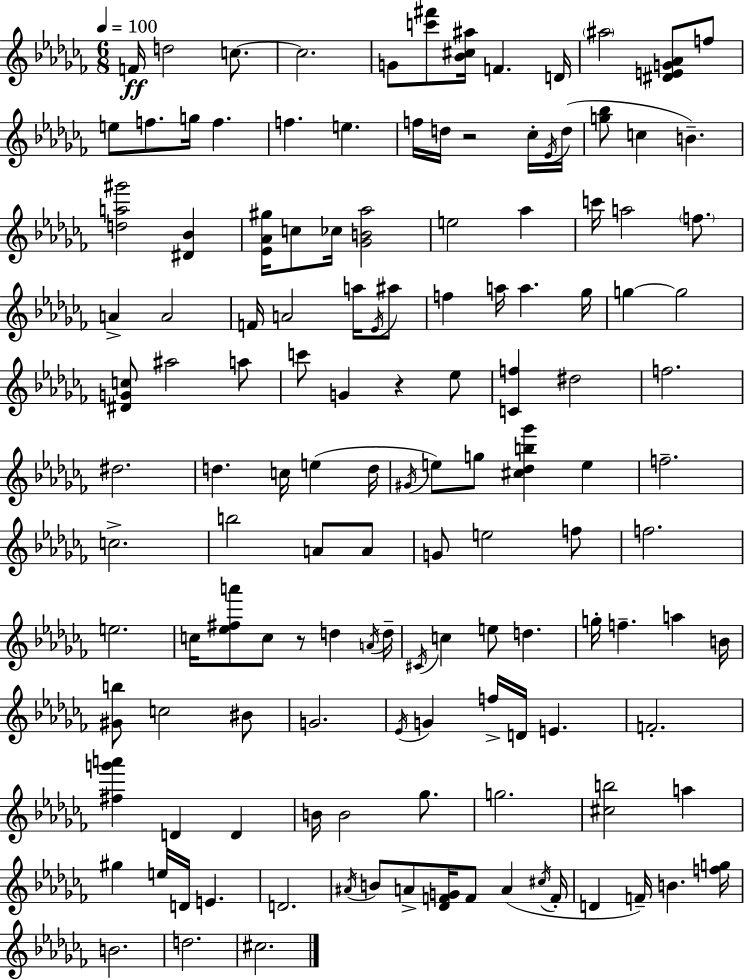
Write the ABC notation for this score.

X:1
T:
M:6/8
L:1/8
Q:1/4=100
K:Abm
!ff!=F/2 =d4 =c3/2- | =c6 | =G [=c'^f'] [B^c^a]/2 =F3 =D/2 | ^a4 [^D=E=G_A] =f |
=e =f3/2 =g/2 =f3 | =f3 =e3 | =f/2 =d/2 z4 .c/2 {/E/2} (=d/2 | [=gb] =c2 !tenuto!=B3) |
[=d=a^g']4 [^DB]2 | [EA^g]/2 =c _c/2 [_G=Ba]4 | =e4 a2 | =c'/2 =a4 =f3/2 |
!accent!=A2 =A4 | =F/2 =A4 =a/2 {/E/2} ^a | =f2 =a/2 =a3 g/2 | =g2- =g4 |
[^D=G=c] ^a4 =a | =c' =G2 z2 e | [=C=f]2 ^d4 | =f6 |
^d6 | =d3 =c/2 (=e2 =d/2 | {/^G/2} =e) =g [^cd=b_g']2 =e2 | !tenuto!=f6 |
!accent!=c6 | =b4 =A =A | =G =e4 =f | =f6 |
=e6 | =c/2 [e^f=a'] =c z =d2 {/=A/2} !tenuto!=d/2 | {/^C/2} =c2 =e =d3 | .=g/2 !tenuto!=f3 =a2 =B/2 |
[^G=b] =c4 ^B | =G6 | {/E/2} =G2 !accent!=f/2 =D/2 =E3 | .=F6 |
[^f=g'=a']2 =D2 =D2 | =B/2 =B4 g3/2 | =g6 | [^c=b]4 =a2 |
^g2 =e/2 =D/2 =E3 | =D6 | {/^A/2} =B !accent!=A [D=F=G]/2 =F (=A2 {/^c/2} .=F/2 | =D2 !tenuto!=F/2) =B3 [=f=g]/2 |
=B6 | =d6 | ^c6 |]